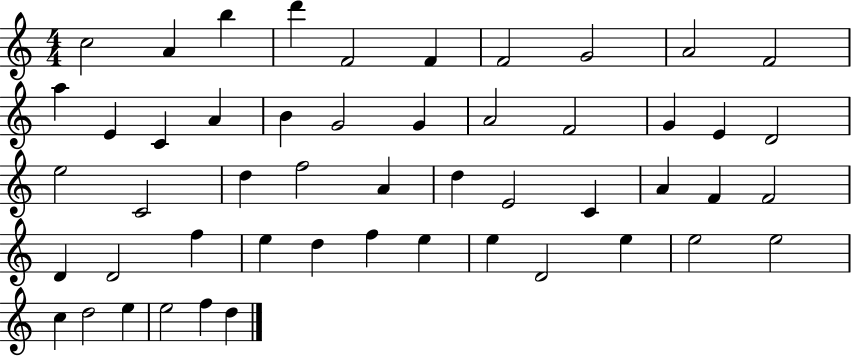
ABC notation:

X:1
T:
M:4/4
L:1/8
K:C
c4 A2 b2 | d'2 F4 F2 | F4 G4 | A4 F4 |
a2 E2 C2 A2 | B2 G4 G2 | A4 F4 | G2 E2 D4 |
e4 C4 | d2 f4 A2 | d2 E4 C2 | A2 F2 F4 |
D2 D4 f2 | e2 d2 f2 e2 | e2 D4 e2 | e4 e4 |
c2 d4 e2 | e4 f2 d2 |]